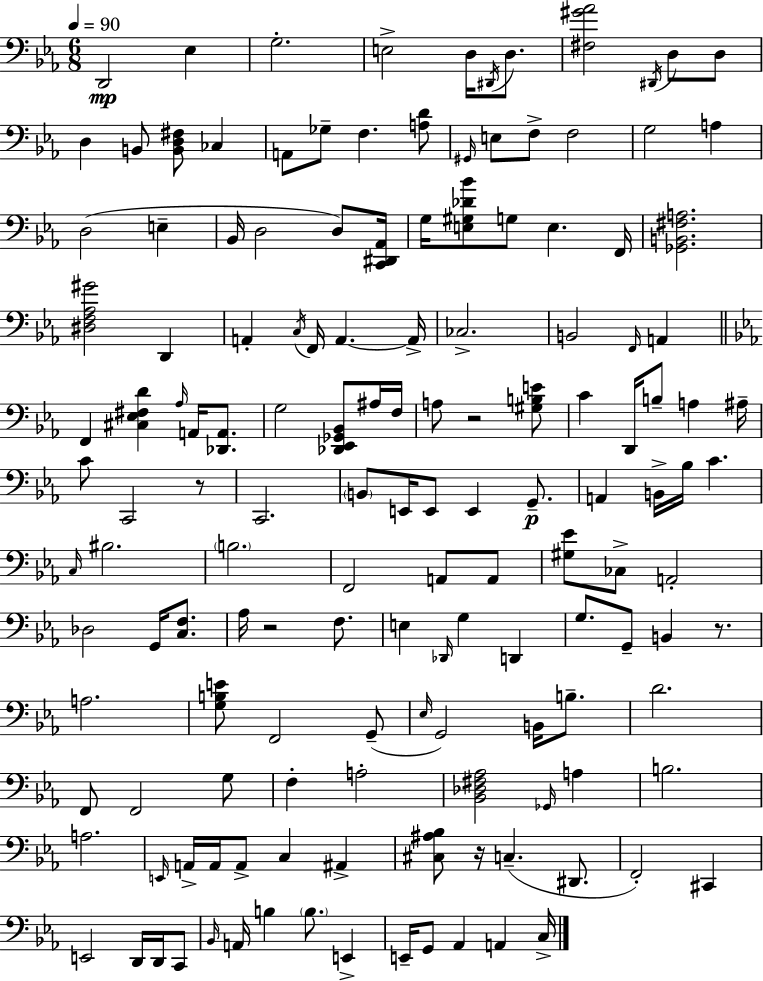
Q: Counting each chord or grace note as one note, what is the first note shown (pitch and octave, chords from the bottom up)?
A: D2